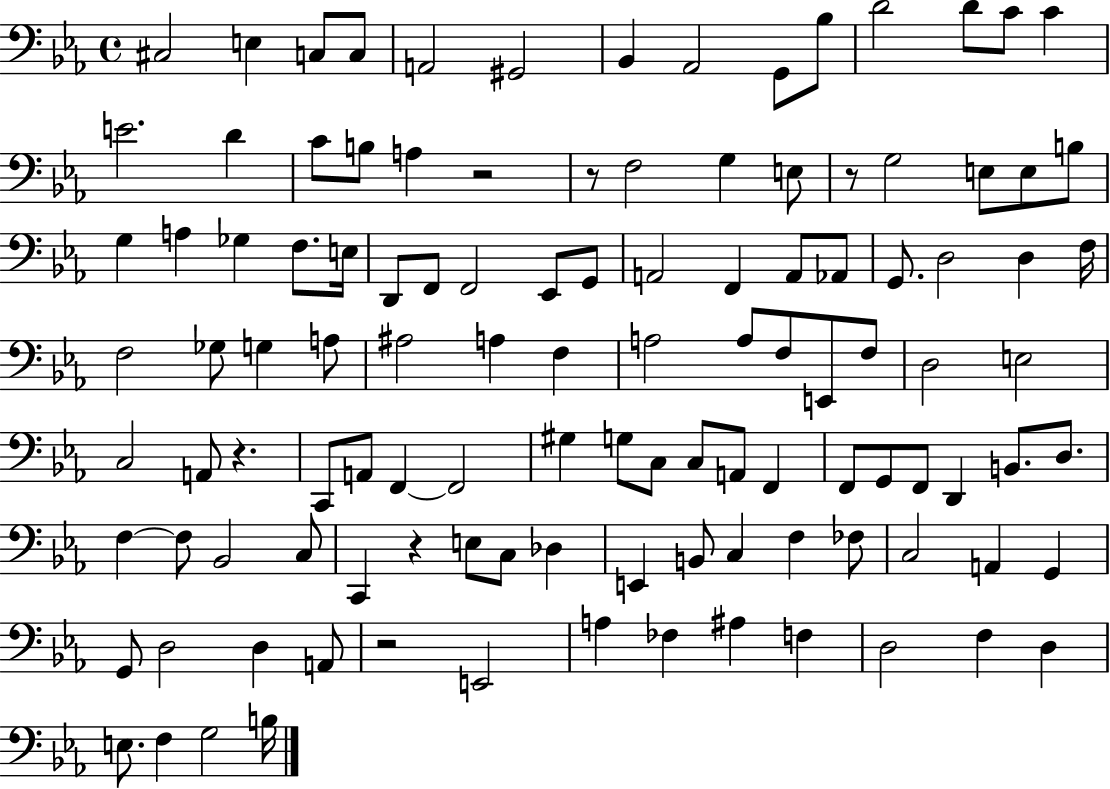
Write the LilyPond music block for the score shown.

{
  \clef bass
  \time 4/4
  \defaultTimeSignature
  \key ees \major
  cis2 e4 c8 c8 | a,2 gis,2 | bes,4 aes,2 g,8 bes8 | d'2 d'8 c'8 c'4 | \break e'2. d'4 | c'8 b8 a4 r2 | r8 f2 g4 e8 | r8 g2 e8 e8 b8 | \break g4 a4 ges4 f8. e16 | d,8 f,8 f,2 ees,8 g,8 | a,2 f,4 a,8 aes,8 | g,8. d2 d4 f16 | \break f2 ges8 g4 a8 | ais2 a4 f4 | a2 a8 f8 e,8 f8 | d2 e2 | \break c2 a,8 r4. | c,8 a,8 f,4~ f,2 | gis4 g8 c8 c8 a,8 f,4 | f,8 g,8 f,8 d,4 b,8. d8. | \break f4~ f8 bes,2 c8 | c,4 r4 e8 c8 des4 | e,4 b,8 c4 f4 fes8 | c2 a,4 g,4 | \break g,8 d2 d4 a,8 | r2 e,2 | a4 fes4 ais4 f4 | d2 f4 d4 | \break e8. f4 g2 b16 | \bar "|."
}